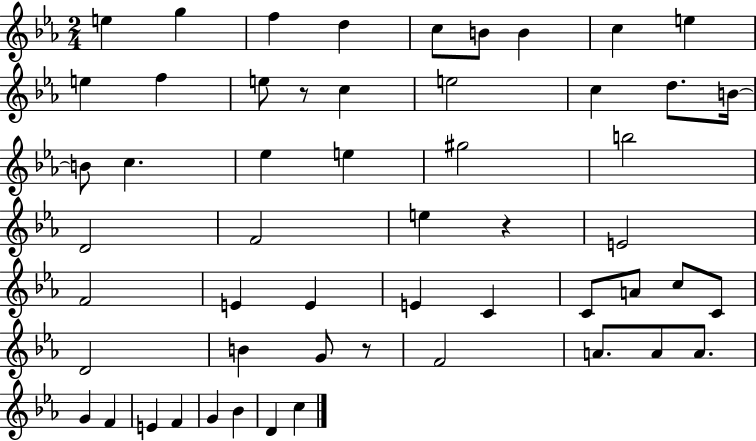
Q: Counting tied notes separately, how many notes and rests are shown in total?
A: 54